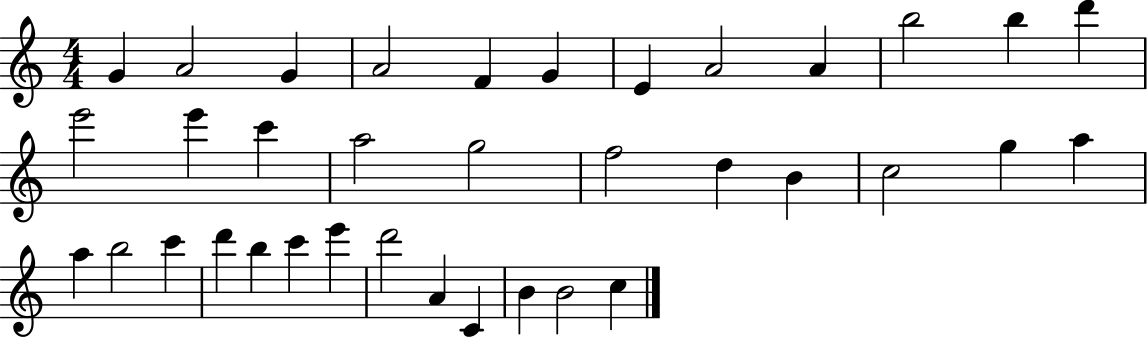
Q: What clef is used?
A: treble